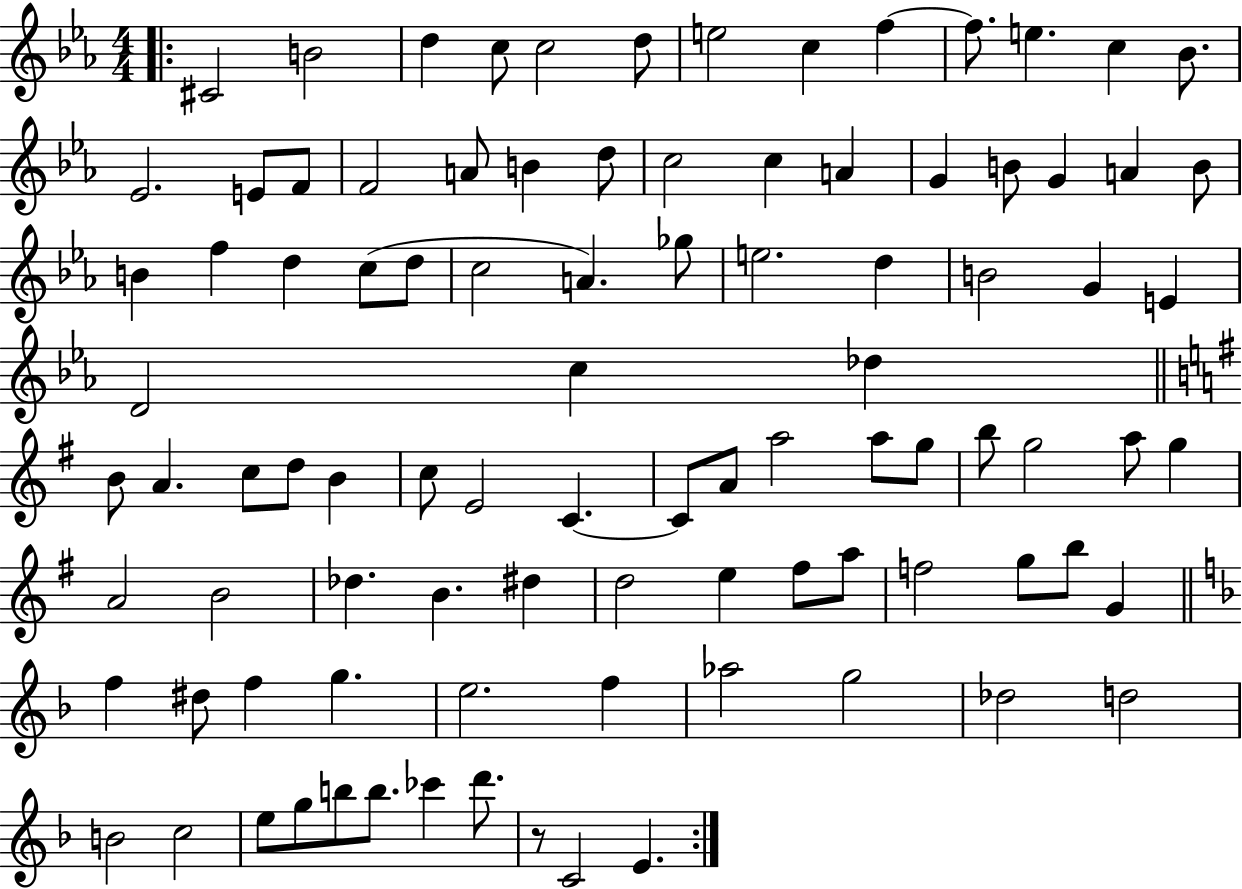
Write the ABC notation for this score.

X:1
T:
M:4/4
L:1/8
K:Eb
|: ^C4 =B4 | d2 c c4 d | =e4 c2 f2- | f3/2 =e3 c2 B3/2 |
E6 =E F | F4 =A =B2 d | c4 c2 =A2 | G2 =B G2 =A2 =B |
=B2 f2 d2 (c d | c4 =A3) _g | =e6 d2 | =B4 G2 =E2 |
D4 c2 _d2 ||
K:Em
B A3 c d B2 | c E4 C3- | C A a4 a g | b g4 a g2 |
A4 B4 | _d3 B3 ^d2 | d4 e2 f a | =f4 g b G2 ||
K:Dm
f2 ^d f2 g3 | e6 f2 | _a4 g4 | _d4 =d4 |
=B4 c4 | e g =b =b3/2 _c'2 d'3/2 | z C4 E3 :|